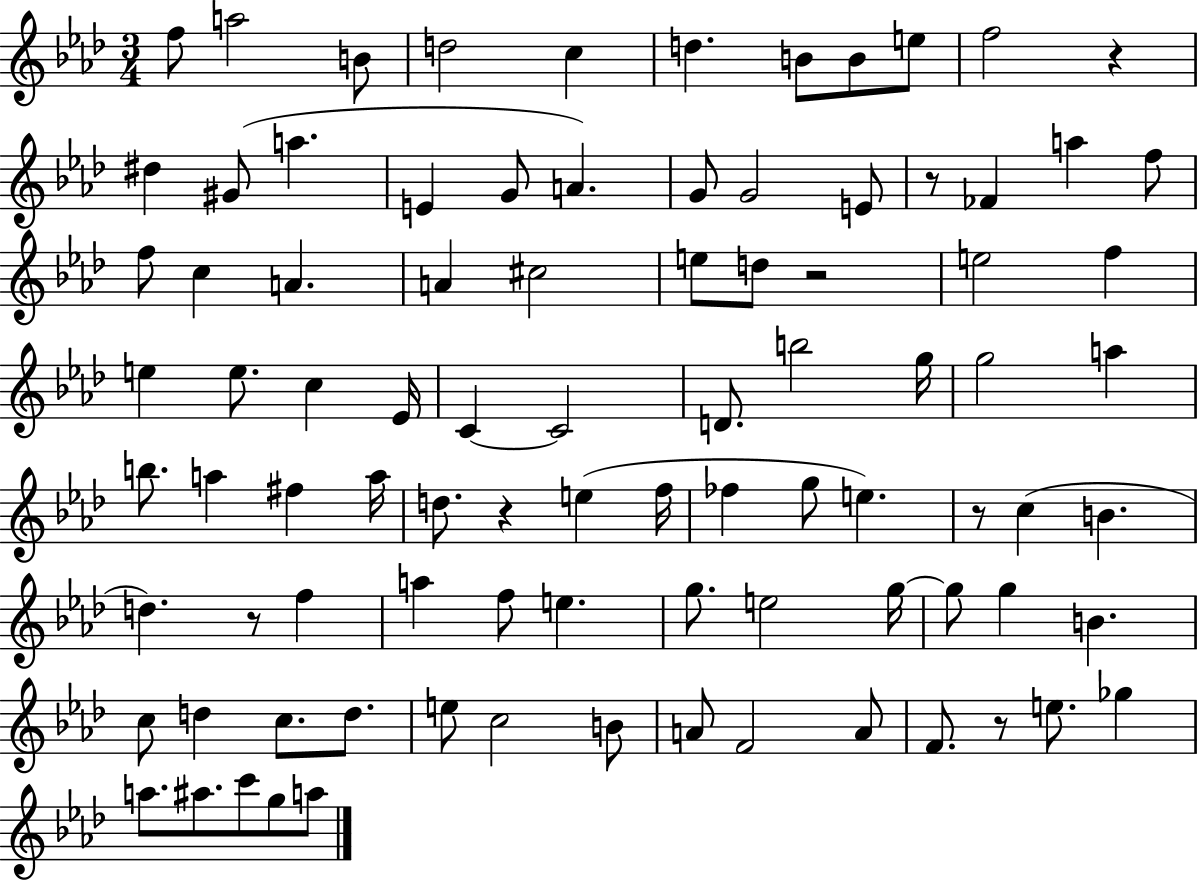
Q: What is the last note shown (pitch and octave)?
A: A5